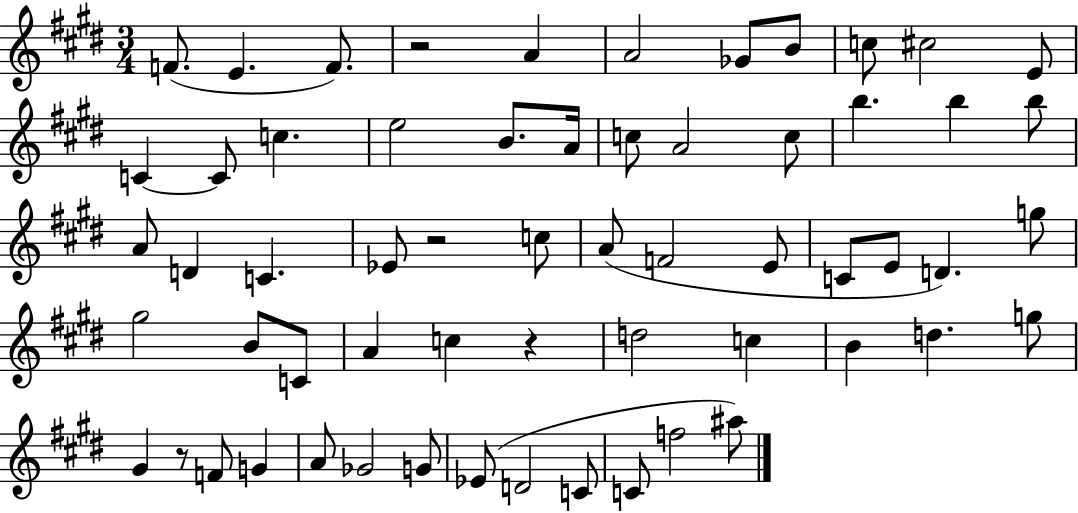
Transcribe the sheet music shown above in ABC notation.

X:1
T:
M:3/4
L:1/8
K:E
(=F3/2 E3 =F3/2) | z4 A2 | A4 _G B | =c ^c4 E |
=C2- =C =c3 | e4 B3/2 A/2 | =c A4 =c | b3 b2 b |
A =D2 =C3 | _E z4 =c | (A =F4 E | =C E =D3) =g |
g4 B =C | A2 =c2 z2 | =d4 =c2 | B2 =d3 =g |
G2 z =F =G2 | A _G4 =G | (_E =D4 =C | =C =f4 ^a) |]